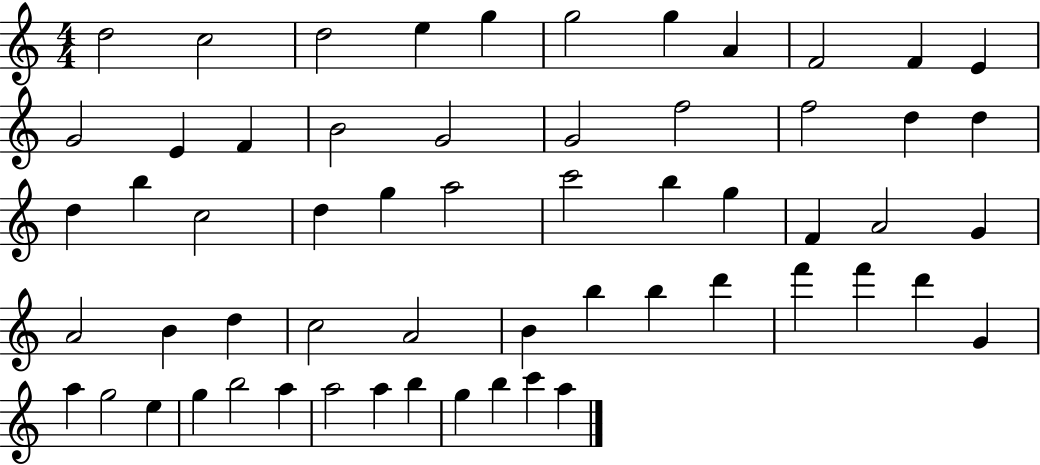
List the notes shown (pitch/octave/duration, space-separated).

D5/h C5/h D5/h E5/q G5/q G5/h G5/q A4/q F4/h F4/q E4/q G4/h E4/q F4/q B4/h G4/h G4/h F5/h F5/h D5/q D5/q D5/q B5/q C5/h D5/q G5/q A5/h C6/h B5/q G5/q F4/q A4/h G4/q A4/h B4/q D5/q C5/h A4/h B4/q B5/q B5/q D6/q F6/q F6/q D6/q G4/q A5/q G5/h E5/q G5/q B5/h A5/q A5/h A5/q B5/q G5/q B5/q C6/q A5/q